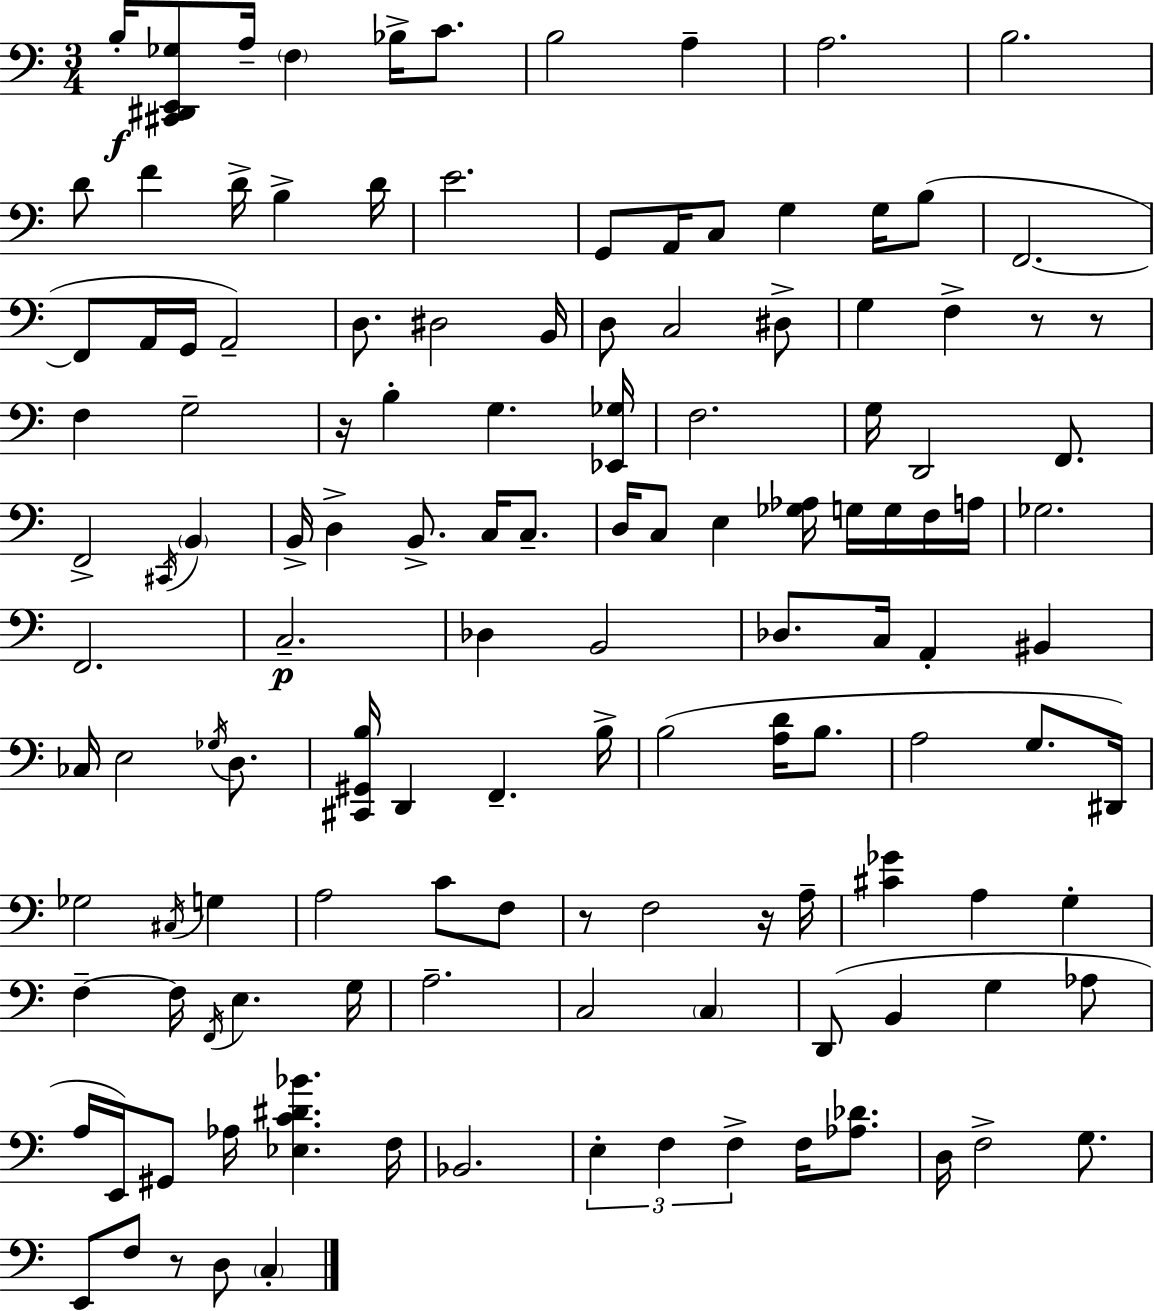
B3/s [C#2,D#2,E2,Gb3]/e A3/s F3/q Bb3/s C4/e. B3/h A3/q A3/h. B3/h. D4/e F4/q D4/s B3/q D4/s E4/h. G2/e A2/s C3/e G3/q G3/s B3/e F2/h. F2/e A2/s G2/s A2/h D3/e. D#3/h B2/s D3/e C3/h D#3/e G3/q F3/q R/e R/e F3/q G3/h R/s B3/q G3/q. [Eb2,Gb3]/s F3/h. G3/s D2/h F2/e. F2/h {C#2/s} B2/q B2/s D3/q B2/e. C3/s C3/e. D3/s C3/e E3/q [Gb3,Ab3]/s G3/s G3/s F3/s A3/s Gb3/h. F2/h. C3/h. Db3/q B2/h Db3/e. C3/s A2/q B#2/q Cb3/s E3/h {Gb3/s} D3/e. [C#2,G#2,B3]/s D2/q F2/q. B3/s B3/h [A3,D4]/s B3/e. A3/h G3/e. D#2/s Gb3/h {C#3/s} G3/q A3/h C4/e F3/e R/e F3/h R/s A3/s [C#4,Gb4]/q A3/q G3/q F3/q F3/s {F2/s} E3/q. G3/s A3/h. C3/h C3/q D2/e B2/q G3/q Ab3/e A3/s E2/s G#2/e Ab3/s [Eb3,C4,D#4,Bb4]/q. F3/s Bb2/h. 3(E3/q F3/q F3/q) F3/s [Ab3,Db4]/e. D3/s F3/h G3/e. E2/e F3/e R/e D3/e C3/q